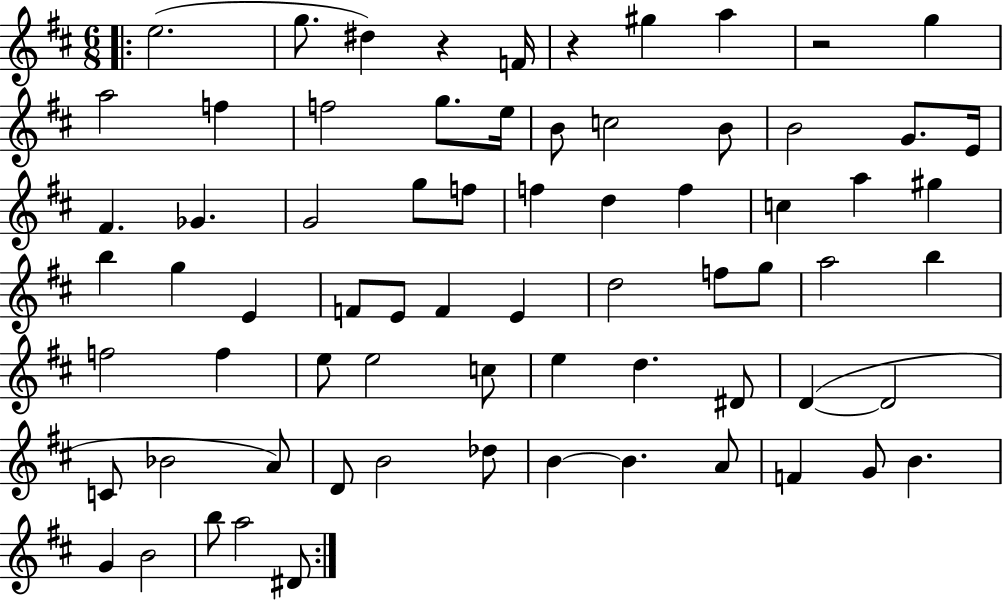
X:1
T:
M:6/8
L:1/8
K:D
|: (e6 | g3/2 ^d2) z2 =F/2 | z2 ^g2 a2 | z4 g2 |
a4 =f2 | =f4 g3/2 e/2 | B =c4 B | B4 G3/2 E/2 |
F3 _G3 | G4 g =f | =f2 d2 =f2 | =c2 a2 ^g2 |
b2 g2 E2 | =F E =F2 E2 | d4 =f g | a4 b2 |
=f4 =f2 | e e4 =c | e2 d3 ^D | (D2- D4 |
=C _B4 A) | D B4 _d | B2- B3 A | =F2 G B3 |
G2 B4 | b a4 ^D :|